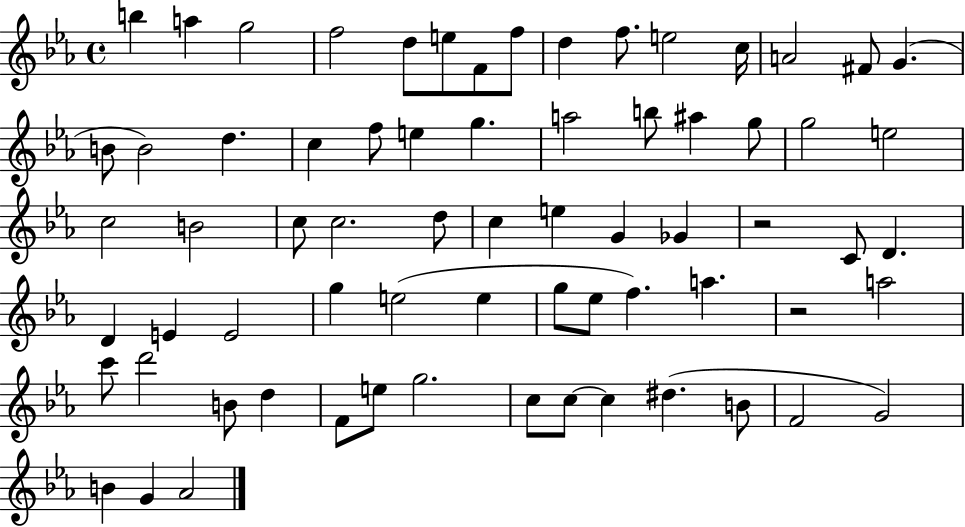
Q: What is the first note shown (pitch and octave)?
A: B5